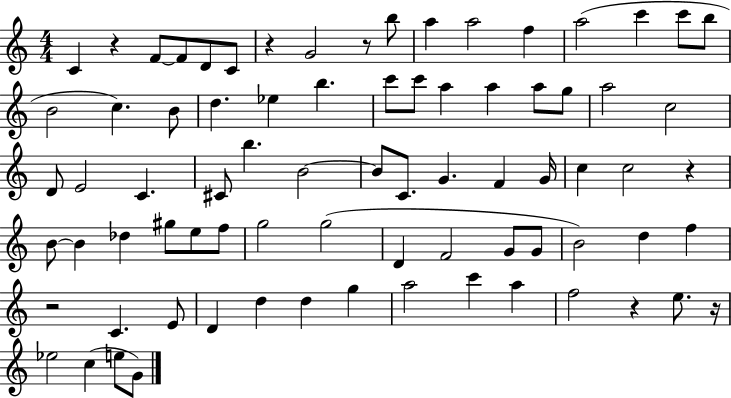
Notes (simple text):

C4/q R/q F4/e F4/e D4/e C4/e R/q G4/h R/e B5/e A5/q A5/h F5/q A5/h C6/q C6/e B5/e B4/h C5/q. B4/e D5/q. Eb5/q B5/q. C6/e C6/e A5/q A5/q A5/e G5/e A5/h C5/h D4/e E4/h C4/q. C#4/e B5/q. B4/h B4/e C4/e. G4/q. F4/q G4/s C5/q C5/h R/q B4/e B4/q Db5/q G#5/e E5/e F5/e G5/h G5/h D4/q F4/h G4/e G4/e B4/h D5/q F5/q R/h C4/q. E4/e D4/q D5/q D5/q G5/q A5/h C6/q A5/q F5/h R/q E5/e. R/s Eb5/h C5/q E5/e G4/e